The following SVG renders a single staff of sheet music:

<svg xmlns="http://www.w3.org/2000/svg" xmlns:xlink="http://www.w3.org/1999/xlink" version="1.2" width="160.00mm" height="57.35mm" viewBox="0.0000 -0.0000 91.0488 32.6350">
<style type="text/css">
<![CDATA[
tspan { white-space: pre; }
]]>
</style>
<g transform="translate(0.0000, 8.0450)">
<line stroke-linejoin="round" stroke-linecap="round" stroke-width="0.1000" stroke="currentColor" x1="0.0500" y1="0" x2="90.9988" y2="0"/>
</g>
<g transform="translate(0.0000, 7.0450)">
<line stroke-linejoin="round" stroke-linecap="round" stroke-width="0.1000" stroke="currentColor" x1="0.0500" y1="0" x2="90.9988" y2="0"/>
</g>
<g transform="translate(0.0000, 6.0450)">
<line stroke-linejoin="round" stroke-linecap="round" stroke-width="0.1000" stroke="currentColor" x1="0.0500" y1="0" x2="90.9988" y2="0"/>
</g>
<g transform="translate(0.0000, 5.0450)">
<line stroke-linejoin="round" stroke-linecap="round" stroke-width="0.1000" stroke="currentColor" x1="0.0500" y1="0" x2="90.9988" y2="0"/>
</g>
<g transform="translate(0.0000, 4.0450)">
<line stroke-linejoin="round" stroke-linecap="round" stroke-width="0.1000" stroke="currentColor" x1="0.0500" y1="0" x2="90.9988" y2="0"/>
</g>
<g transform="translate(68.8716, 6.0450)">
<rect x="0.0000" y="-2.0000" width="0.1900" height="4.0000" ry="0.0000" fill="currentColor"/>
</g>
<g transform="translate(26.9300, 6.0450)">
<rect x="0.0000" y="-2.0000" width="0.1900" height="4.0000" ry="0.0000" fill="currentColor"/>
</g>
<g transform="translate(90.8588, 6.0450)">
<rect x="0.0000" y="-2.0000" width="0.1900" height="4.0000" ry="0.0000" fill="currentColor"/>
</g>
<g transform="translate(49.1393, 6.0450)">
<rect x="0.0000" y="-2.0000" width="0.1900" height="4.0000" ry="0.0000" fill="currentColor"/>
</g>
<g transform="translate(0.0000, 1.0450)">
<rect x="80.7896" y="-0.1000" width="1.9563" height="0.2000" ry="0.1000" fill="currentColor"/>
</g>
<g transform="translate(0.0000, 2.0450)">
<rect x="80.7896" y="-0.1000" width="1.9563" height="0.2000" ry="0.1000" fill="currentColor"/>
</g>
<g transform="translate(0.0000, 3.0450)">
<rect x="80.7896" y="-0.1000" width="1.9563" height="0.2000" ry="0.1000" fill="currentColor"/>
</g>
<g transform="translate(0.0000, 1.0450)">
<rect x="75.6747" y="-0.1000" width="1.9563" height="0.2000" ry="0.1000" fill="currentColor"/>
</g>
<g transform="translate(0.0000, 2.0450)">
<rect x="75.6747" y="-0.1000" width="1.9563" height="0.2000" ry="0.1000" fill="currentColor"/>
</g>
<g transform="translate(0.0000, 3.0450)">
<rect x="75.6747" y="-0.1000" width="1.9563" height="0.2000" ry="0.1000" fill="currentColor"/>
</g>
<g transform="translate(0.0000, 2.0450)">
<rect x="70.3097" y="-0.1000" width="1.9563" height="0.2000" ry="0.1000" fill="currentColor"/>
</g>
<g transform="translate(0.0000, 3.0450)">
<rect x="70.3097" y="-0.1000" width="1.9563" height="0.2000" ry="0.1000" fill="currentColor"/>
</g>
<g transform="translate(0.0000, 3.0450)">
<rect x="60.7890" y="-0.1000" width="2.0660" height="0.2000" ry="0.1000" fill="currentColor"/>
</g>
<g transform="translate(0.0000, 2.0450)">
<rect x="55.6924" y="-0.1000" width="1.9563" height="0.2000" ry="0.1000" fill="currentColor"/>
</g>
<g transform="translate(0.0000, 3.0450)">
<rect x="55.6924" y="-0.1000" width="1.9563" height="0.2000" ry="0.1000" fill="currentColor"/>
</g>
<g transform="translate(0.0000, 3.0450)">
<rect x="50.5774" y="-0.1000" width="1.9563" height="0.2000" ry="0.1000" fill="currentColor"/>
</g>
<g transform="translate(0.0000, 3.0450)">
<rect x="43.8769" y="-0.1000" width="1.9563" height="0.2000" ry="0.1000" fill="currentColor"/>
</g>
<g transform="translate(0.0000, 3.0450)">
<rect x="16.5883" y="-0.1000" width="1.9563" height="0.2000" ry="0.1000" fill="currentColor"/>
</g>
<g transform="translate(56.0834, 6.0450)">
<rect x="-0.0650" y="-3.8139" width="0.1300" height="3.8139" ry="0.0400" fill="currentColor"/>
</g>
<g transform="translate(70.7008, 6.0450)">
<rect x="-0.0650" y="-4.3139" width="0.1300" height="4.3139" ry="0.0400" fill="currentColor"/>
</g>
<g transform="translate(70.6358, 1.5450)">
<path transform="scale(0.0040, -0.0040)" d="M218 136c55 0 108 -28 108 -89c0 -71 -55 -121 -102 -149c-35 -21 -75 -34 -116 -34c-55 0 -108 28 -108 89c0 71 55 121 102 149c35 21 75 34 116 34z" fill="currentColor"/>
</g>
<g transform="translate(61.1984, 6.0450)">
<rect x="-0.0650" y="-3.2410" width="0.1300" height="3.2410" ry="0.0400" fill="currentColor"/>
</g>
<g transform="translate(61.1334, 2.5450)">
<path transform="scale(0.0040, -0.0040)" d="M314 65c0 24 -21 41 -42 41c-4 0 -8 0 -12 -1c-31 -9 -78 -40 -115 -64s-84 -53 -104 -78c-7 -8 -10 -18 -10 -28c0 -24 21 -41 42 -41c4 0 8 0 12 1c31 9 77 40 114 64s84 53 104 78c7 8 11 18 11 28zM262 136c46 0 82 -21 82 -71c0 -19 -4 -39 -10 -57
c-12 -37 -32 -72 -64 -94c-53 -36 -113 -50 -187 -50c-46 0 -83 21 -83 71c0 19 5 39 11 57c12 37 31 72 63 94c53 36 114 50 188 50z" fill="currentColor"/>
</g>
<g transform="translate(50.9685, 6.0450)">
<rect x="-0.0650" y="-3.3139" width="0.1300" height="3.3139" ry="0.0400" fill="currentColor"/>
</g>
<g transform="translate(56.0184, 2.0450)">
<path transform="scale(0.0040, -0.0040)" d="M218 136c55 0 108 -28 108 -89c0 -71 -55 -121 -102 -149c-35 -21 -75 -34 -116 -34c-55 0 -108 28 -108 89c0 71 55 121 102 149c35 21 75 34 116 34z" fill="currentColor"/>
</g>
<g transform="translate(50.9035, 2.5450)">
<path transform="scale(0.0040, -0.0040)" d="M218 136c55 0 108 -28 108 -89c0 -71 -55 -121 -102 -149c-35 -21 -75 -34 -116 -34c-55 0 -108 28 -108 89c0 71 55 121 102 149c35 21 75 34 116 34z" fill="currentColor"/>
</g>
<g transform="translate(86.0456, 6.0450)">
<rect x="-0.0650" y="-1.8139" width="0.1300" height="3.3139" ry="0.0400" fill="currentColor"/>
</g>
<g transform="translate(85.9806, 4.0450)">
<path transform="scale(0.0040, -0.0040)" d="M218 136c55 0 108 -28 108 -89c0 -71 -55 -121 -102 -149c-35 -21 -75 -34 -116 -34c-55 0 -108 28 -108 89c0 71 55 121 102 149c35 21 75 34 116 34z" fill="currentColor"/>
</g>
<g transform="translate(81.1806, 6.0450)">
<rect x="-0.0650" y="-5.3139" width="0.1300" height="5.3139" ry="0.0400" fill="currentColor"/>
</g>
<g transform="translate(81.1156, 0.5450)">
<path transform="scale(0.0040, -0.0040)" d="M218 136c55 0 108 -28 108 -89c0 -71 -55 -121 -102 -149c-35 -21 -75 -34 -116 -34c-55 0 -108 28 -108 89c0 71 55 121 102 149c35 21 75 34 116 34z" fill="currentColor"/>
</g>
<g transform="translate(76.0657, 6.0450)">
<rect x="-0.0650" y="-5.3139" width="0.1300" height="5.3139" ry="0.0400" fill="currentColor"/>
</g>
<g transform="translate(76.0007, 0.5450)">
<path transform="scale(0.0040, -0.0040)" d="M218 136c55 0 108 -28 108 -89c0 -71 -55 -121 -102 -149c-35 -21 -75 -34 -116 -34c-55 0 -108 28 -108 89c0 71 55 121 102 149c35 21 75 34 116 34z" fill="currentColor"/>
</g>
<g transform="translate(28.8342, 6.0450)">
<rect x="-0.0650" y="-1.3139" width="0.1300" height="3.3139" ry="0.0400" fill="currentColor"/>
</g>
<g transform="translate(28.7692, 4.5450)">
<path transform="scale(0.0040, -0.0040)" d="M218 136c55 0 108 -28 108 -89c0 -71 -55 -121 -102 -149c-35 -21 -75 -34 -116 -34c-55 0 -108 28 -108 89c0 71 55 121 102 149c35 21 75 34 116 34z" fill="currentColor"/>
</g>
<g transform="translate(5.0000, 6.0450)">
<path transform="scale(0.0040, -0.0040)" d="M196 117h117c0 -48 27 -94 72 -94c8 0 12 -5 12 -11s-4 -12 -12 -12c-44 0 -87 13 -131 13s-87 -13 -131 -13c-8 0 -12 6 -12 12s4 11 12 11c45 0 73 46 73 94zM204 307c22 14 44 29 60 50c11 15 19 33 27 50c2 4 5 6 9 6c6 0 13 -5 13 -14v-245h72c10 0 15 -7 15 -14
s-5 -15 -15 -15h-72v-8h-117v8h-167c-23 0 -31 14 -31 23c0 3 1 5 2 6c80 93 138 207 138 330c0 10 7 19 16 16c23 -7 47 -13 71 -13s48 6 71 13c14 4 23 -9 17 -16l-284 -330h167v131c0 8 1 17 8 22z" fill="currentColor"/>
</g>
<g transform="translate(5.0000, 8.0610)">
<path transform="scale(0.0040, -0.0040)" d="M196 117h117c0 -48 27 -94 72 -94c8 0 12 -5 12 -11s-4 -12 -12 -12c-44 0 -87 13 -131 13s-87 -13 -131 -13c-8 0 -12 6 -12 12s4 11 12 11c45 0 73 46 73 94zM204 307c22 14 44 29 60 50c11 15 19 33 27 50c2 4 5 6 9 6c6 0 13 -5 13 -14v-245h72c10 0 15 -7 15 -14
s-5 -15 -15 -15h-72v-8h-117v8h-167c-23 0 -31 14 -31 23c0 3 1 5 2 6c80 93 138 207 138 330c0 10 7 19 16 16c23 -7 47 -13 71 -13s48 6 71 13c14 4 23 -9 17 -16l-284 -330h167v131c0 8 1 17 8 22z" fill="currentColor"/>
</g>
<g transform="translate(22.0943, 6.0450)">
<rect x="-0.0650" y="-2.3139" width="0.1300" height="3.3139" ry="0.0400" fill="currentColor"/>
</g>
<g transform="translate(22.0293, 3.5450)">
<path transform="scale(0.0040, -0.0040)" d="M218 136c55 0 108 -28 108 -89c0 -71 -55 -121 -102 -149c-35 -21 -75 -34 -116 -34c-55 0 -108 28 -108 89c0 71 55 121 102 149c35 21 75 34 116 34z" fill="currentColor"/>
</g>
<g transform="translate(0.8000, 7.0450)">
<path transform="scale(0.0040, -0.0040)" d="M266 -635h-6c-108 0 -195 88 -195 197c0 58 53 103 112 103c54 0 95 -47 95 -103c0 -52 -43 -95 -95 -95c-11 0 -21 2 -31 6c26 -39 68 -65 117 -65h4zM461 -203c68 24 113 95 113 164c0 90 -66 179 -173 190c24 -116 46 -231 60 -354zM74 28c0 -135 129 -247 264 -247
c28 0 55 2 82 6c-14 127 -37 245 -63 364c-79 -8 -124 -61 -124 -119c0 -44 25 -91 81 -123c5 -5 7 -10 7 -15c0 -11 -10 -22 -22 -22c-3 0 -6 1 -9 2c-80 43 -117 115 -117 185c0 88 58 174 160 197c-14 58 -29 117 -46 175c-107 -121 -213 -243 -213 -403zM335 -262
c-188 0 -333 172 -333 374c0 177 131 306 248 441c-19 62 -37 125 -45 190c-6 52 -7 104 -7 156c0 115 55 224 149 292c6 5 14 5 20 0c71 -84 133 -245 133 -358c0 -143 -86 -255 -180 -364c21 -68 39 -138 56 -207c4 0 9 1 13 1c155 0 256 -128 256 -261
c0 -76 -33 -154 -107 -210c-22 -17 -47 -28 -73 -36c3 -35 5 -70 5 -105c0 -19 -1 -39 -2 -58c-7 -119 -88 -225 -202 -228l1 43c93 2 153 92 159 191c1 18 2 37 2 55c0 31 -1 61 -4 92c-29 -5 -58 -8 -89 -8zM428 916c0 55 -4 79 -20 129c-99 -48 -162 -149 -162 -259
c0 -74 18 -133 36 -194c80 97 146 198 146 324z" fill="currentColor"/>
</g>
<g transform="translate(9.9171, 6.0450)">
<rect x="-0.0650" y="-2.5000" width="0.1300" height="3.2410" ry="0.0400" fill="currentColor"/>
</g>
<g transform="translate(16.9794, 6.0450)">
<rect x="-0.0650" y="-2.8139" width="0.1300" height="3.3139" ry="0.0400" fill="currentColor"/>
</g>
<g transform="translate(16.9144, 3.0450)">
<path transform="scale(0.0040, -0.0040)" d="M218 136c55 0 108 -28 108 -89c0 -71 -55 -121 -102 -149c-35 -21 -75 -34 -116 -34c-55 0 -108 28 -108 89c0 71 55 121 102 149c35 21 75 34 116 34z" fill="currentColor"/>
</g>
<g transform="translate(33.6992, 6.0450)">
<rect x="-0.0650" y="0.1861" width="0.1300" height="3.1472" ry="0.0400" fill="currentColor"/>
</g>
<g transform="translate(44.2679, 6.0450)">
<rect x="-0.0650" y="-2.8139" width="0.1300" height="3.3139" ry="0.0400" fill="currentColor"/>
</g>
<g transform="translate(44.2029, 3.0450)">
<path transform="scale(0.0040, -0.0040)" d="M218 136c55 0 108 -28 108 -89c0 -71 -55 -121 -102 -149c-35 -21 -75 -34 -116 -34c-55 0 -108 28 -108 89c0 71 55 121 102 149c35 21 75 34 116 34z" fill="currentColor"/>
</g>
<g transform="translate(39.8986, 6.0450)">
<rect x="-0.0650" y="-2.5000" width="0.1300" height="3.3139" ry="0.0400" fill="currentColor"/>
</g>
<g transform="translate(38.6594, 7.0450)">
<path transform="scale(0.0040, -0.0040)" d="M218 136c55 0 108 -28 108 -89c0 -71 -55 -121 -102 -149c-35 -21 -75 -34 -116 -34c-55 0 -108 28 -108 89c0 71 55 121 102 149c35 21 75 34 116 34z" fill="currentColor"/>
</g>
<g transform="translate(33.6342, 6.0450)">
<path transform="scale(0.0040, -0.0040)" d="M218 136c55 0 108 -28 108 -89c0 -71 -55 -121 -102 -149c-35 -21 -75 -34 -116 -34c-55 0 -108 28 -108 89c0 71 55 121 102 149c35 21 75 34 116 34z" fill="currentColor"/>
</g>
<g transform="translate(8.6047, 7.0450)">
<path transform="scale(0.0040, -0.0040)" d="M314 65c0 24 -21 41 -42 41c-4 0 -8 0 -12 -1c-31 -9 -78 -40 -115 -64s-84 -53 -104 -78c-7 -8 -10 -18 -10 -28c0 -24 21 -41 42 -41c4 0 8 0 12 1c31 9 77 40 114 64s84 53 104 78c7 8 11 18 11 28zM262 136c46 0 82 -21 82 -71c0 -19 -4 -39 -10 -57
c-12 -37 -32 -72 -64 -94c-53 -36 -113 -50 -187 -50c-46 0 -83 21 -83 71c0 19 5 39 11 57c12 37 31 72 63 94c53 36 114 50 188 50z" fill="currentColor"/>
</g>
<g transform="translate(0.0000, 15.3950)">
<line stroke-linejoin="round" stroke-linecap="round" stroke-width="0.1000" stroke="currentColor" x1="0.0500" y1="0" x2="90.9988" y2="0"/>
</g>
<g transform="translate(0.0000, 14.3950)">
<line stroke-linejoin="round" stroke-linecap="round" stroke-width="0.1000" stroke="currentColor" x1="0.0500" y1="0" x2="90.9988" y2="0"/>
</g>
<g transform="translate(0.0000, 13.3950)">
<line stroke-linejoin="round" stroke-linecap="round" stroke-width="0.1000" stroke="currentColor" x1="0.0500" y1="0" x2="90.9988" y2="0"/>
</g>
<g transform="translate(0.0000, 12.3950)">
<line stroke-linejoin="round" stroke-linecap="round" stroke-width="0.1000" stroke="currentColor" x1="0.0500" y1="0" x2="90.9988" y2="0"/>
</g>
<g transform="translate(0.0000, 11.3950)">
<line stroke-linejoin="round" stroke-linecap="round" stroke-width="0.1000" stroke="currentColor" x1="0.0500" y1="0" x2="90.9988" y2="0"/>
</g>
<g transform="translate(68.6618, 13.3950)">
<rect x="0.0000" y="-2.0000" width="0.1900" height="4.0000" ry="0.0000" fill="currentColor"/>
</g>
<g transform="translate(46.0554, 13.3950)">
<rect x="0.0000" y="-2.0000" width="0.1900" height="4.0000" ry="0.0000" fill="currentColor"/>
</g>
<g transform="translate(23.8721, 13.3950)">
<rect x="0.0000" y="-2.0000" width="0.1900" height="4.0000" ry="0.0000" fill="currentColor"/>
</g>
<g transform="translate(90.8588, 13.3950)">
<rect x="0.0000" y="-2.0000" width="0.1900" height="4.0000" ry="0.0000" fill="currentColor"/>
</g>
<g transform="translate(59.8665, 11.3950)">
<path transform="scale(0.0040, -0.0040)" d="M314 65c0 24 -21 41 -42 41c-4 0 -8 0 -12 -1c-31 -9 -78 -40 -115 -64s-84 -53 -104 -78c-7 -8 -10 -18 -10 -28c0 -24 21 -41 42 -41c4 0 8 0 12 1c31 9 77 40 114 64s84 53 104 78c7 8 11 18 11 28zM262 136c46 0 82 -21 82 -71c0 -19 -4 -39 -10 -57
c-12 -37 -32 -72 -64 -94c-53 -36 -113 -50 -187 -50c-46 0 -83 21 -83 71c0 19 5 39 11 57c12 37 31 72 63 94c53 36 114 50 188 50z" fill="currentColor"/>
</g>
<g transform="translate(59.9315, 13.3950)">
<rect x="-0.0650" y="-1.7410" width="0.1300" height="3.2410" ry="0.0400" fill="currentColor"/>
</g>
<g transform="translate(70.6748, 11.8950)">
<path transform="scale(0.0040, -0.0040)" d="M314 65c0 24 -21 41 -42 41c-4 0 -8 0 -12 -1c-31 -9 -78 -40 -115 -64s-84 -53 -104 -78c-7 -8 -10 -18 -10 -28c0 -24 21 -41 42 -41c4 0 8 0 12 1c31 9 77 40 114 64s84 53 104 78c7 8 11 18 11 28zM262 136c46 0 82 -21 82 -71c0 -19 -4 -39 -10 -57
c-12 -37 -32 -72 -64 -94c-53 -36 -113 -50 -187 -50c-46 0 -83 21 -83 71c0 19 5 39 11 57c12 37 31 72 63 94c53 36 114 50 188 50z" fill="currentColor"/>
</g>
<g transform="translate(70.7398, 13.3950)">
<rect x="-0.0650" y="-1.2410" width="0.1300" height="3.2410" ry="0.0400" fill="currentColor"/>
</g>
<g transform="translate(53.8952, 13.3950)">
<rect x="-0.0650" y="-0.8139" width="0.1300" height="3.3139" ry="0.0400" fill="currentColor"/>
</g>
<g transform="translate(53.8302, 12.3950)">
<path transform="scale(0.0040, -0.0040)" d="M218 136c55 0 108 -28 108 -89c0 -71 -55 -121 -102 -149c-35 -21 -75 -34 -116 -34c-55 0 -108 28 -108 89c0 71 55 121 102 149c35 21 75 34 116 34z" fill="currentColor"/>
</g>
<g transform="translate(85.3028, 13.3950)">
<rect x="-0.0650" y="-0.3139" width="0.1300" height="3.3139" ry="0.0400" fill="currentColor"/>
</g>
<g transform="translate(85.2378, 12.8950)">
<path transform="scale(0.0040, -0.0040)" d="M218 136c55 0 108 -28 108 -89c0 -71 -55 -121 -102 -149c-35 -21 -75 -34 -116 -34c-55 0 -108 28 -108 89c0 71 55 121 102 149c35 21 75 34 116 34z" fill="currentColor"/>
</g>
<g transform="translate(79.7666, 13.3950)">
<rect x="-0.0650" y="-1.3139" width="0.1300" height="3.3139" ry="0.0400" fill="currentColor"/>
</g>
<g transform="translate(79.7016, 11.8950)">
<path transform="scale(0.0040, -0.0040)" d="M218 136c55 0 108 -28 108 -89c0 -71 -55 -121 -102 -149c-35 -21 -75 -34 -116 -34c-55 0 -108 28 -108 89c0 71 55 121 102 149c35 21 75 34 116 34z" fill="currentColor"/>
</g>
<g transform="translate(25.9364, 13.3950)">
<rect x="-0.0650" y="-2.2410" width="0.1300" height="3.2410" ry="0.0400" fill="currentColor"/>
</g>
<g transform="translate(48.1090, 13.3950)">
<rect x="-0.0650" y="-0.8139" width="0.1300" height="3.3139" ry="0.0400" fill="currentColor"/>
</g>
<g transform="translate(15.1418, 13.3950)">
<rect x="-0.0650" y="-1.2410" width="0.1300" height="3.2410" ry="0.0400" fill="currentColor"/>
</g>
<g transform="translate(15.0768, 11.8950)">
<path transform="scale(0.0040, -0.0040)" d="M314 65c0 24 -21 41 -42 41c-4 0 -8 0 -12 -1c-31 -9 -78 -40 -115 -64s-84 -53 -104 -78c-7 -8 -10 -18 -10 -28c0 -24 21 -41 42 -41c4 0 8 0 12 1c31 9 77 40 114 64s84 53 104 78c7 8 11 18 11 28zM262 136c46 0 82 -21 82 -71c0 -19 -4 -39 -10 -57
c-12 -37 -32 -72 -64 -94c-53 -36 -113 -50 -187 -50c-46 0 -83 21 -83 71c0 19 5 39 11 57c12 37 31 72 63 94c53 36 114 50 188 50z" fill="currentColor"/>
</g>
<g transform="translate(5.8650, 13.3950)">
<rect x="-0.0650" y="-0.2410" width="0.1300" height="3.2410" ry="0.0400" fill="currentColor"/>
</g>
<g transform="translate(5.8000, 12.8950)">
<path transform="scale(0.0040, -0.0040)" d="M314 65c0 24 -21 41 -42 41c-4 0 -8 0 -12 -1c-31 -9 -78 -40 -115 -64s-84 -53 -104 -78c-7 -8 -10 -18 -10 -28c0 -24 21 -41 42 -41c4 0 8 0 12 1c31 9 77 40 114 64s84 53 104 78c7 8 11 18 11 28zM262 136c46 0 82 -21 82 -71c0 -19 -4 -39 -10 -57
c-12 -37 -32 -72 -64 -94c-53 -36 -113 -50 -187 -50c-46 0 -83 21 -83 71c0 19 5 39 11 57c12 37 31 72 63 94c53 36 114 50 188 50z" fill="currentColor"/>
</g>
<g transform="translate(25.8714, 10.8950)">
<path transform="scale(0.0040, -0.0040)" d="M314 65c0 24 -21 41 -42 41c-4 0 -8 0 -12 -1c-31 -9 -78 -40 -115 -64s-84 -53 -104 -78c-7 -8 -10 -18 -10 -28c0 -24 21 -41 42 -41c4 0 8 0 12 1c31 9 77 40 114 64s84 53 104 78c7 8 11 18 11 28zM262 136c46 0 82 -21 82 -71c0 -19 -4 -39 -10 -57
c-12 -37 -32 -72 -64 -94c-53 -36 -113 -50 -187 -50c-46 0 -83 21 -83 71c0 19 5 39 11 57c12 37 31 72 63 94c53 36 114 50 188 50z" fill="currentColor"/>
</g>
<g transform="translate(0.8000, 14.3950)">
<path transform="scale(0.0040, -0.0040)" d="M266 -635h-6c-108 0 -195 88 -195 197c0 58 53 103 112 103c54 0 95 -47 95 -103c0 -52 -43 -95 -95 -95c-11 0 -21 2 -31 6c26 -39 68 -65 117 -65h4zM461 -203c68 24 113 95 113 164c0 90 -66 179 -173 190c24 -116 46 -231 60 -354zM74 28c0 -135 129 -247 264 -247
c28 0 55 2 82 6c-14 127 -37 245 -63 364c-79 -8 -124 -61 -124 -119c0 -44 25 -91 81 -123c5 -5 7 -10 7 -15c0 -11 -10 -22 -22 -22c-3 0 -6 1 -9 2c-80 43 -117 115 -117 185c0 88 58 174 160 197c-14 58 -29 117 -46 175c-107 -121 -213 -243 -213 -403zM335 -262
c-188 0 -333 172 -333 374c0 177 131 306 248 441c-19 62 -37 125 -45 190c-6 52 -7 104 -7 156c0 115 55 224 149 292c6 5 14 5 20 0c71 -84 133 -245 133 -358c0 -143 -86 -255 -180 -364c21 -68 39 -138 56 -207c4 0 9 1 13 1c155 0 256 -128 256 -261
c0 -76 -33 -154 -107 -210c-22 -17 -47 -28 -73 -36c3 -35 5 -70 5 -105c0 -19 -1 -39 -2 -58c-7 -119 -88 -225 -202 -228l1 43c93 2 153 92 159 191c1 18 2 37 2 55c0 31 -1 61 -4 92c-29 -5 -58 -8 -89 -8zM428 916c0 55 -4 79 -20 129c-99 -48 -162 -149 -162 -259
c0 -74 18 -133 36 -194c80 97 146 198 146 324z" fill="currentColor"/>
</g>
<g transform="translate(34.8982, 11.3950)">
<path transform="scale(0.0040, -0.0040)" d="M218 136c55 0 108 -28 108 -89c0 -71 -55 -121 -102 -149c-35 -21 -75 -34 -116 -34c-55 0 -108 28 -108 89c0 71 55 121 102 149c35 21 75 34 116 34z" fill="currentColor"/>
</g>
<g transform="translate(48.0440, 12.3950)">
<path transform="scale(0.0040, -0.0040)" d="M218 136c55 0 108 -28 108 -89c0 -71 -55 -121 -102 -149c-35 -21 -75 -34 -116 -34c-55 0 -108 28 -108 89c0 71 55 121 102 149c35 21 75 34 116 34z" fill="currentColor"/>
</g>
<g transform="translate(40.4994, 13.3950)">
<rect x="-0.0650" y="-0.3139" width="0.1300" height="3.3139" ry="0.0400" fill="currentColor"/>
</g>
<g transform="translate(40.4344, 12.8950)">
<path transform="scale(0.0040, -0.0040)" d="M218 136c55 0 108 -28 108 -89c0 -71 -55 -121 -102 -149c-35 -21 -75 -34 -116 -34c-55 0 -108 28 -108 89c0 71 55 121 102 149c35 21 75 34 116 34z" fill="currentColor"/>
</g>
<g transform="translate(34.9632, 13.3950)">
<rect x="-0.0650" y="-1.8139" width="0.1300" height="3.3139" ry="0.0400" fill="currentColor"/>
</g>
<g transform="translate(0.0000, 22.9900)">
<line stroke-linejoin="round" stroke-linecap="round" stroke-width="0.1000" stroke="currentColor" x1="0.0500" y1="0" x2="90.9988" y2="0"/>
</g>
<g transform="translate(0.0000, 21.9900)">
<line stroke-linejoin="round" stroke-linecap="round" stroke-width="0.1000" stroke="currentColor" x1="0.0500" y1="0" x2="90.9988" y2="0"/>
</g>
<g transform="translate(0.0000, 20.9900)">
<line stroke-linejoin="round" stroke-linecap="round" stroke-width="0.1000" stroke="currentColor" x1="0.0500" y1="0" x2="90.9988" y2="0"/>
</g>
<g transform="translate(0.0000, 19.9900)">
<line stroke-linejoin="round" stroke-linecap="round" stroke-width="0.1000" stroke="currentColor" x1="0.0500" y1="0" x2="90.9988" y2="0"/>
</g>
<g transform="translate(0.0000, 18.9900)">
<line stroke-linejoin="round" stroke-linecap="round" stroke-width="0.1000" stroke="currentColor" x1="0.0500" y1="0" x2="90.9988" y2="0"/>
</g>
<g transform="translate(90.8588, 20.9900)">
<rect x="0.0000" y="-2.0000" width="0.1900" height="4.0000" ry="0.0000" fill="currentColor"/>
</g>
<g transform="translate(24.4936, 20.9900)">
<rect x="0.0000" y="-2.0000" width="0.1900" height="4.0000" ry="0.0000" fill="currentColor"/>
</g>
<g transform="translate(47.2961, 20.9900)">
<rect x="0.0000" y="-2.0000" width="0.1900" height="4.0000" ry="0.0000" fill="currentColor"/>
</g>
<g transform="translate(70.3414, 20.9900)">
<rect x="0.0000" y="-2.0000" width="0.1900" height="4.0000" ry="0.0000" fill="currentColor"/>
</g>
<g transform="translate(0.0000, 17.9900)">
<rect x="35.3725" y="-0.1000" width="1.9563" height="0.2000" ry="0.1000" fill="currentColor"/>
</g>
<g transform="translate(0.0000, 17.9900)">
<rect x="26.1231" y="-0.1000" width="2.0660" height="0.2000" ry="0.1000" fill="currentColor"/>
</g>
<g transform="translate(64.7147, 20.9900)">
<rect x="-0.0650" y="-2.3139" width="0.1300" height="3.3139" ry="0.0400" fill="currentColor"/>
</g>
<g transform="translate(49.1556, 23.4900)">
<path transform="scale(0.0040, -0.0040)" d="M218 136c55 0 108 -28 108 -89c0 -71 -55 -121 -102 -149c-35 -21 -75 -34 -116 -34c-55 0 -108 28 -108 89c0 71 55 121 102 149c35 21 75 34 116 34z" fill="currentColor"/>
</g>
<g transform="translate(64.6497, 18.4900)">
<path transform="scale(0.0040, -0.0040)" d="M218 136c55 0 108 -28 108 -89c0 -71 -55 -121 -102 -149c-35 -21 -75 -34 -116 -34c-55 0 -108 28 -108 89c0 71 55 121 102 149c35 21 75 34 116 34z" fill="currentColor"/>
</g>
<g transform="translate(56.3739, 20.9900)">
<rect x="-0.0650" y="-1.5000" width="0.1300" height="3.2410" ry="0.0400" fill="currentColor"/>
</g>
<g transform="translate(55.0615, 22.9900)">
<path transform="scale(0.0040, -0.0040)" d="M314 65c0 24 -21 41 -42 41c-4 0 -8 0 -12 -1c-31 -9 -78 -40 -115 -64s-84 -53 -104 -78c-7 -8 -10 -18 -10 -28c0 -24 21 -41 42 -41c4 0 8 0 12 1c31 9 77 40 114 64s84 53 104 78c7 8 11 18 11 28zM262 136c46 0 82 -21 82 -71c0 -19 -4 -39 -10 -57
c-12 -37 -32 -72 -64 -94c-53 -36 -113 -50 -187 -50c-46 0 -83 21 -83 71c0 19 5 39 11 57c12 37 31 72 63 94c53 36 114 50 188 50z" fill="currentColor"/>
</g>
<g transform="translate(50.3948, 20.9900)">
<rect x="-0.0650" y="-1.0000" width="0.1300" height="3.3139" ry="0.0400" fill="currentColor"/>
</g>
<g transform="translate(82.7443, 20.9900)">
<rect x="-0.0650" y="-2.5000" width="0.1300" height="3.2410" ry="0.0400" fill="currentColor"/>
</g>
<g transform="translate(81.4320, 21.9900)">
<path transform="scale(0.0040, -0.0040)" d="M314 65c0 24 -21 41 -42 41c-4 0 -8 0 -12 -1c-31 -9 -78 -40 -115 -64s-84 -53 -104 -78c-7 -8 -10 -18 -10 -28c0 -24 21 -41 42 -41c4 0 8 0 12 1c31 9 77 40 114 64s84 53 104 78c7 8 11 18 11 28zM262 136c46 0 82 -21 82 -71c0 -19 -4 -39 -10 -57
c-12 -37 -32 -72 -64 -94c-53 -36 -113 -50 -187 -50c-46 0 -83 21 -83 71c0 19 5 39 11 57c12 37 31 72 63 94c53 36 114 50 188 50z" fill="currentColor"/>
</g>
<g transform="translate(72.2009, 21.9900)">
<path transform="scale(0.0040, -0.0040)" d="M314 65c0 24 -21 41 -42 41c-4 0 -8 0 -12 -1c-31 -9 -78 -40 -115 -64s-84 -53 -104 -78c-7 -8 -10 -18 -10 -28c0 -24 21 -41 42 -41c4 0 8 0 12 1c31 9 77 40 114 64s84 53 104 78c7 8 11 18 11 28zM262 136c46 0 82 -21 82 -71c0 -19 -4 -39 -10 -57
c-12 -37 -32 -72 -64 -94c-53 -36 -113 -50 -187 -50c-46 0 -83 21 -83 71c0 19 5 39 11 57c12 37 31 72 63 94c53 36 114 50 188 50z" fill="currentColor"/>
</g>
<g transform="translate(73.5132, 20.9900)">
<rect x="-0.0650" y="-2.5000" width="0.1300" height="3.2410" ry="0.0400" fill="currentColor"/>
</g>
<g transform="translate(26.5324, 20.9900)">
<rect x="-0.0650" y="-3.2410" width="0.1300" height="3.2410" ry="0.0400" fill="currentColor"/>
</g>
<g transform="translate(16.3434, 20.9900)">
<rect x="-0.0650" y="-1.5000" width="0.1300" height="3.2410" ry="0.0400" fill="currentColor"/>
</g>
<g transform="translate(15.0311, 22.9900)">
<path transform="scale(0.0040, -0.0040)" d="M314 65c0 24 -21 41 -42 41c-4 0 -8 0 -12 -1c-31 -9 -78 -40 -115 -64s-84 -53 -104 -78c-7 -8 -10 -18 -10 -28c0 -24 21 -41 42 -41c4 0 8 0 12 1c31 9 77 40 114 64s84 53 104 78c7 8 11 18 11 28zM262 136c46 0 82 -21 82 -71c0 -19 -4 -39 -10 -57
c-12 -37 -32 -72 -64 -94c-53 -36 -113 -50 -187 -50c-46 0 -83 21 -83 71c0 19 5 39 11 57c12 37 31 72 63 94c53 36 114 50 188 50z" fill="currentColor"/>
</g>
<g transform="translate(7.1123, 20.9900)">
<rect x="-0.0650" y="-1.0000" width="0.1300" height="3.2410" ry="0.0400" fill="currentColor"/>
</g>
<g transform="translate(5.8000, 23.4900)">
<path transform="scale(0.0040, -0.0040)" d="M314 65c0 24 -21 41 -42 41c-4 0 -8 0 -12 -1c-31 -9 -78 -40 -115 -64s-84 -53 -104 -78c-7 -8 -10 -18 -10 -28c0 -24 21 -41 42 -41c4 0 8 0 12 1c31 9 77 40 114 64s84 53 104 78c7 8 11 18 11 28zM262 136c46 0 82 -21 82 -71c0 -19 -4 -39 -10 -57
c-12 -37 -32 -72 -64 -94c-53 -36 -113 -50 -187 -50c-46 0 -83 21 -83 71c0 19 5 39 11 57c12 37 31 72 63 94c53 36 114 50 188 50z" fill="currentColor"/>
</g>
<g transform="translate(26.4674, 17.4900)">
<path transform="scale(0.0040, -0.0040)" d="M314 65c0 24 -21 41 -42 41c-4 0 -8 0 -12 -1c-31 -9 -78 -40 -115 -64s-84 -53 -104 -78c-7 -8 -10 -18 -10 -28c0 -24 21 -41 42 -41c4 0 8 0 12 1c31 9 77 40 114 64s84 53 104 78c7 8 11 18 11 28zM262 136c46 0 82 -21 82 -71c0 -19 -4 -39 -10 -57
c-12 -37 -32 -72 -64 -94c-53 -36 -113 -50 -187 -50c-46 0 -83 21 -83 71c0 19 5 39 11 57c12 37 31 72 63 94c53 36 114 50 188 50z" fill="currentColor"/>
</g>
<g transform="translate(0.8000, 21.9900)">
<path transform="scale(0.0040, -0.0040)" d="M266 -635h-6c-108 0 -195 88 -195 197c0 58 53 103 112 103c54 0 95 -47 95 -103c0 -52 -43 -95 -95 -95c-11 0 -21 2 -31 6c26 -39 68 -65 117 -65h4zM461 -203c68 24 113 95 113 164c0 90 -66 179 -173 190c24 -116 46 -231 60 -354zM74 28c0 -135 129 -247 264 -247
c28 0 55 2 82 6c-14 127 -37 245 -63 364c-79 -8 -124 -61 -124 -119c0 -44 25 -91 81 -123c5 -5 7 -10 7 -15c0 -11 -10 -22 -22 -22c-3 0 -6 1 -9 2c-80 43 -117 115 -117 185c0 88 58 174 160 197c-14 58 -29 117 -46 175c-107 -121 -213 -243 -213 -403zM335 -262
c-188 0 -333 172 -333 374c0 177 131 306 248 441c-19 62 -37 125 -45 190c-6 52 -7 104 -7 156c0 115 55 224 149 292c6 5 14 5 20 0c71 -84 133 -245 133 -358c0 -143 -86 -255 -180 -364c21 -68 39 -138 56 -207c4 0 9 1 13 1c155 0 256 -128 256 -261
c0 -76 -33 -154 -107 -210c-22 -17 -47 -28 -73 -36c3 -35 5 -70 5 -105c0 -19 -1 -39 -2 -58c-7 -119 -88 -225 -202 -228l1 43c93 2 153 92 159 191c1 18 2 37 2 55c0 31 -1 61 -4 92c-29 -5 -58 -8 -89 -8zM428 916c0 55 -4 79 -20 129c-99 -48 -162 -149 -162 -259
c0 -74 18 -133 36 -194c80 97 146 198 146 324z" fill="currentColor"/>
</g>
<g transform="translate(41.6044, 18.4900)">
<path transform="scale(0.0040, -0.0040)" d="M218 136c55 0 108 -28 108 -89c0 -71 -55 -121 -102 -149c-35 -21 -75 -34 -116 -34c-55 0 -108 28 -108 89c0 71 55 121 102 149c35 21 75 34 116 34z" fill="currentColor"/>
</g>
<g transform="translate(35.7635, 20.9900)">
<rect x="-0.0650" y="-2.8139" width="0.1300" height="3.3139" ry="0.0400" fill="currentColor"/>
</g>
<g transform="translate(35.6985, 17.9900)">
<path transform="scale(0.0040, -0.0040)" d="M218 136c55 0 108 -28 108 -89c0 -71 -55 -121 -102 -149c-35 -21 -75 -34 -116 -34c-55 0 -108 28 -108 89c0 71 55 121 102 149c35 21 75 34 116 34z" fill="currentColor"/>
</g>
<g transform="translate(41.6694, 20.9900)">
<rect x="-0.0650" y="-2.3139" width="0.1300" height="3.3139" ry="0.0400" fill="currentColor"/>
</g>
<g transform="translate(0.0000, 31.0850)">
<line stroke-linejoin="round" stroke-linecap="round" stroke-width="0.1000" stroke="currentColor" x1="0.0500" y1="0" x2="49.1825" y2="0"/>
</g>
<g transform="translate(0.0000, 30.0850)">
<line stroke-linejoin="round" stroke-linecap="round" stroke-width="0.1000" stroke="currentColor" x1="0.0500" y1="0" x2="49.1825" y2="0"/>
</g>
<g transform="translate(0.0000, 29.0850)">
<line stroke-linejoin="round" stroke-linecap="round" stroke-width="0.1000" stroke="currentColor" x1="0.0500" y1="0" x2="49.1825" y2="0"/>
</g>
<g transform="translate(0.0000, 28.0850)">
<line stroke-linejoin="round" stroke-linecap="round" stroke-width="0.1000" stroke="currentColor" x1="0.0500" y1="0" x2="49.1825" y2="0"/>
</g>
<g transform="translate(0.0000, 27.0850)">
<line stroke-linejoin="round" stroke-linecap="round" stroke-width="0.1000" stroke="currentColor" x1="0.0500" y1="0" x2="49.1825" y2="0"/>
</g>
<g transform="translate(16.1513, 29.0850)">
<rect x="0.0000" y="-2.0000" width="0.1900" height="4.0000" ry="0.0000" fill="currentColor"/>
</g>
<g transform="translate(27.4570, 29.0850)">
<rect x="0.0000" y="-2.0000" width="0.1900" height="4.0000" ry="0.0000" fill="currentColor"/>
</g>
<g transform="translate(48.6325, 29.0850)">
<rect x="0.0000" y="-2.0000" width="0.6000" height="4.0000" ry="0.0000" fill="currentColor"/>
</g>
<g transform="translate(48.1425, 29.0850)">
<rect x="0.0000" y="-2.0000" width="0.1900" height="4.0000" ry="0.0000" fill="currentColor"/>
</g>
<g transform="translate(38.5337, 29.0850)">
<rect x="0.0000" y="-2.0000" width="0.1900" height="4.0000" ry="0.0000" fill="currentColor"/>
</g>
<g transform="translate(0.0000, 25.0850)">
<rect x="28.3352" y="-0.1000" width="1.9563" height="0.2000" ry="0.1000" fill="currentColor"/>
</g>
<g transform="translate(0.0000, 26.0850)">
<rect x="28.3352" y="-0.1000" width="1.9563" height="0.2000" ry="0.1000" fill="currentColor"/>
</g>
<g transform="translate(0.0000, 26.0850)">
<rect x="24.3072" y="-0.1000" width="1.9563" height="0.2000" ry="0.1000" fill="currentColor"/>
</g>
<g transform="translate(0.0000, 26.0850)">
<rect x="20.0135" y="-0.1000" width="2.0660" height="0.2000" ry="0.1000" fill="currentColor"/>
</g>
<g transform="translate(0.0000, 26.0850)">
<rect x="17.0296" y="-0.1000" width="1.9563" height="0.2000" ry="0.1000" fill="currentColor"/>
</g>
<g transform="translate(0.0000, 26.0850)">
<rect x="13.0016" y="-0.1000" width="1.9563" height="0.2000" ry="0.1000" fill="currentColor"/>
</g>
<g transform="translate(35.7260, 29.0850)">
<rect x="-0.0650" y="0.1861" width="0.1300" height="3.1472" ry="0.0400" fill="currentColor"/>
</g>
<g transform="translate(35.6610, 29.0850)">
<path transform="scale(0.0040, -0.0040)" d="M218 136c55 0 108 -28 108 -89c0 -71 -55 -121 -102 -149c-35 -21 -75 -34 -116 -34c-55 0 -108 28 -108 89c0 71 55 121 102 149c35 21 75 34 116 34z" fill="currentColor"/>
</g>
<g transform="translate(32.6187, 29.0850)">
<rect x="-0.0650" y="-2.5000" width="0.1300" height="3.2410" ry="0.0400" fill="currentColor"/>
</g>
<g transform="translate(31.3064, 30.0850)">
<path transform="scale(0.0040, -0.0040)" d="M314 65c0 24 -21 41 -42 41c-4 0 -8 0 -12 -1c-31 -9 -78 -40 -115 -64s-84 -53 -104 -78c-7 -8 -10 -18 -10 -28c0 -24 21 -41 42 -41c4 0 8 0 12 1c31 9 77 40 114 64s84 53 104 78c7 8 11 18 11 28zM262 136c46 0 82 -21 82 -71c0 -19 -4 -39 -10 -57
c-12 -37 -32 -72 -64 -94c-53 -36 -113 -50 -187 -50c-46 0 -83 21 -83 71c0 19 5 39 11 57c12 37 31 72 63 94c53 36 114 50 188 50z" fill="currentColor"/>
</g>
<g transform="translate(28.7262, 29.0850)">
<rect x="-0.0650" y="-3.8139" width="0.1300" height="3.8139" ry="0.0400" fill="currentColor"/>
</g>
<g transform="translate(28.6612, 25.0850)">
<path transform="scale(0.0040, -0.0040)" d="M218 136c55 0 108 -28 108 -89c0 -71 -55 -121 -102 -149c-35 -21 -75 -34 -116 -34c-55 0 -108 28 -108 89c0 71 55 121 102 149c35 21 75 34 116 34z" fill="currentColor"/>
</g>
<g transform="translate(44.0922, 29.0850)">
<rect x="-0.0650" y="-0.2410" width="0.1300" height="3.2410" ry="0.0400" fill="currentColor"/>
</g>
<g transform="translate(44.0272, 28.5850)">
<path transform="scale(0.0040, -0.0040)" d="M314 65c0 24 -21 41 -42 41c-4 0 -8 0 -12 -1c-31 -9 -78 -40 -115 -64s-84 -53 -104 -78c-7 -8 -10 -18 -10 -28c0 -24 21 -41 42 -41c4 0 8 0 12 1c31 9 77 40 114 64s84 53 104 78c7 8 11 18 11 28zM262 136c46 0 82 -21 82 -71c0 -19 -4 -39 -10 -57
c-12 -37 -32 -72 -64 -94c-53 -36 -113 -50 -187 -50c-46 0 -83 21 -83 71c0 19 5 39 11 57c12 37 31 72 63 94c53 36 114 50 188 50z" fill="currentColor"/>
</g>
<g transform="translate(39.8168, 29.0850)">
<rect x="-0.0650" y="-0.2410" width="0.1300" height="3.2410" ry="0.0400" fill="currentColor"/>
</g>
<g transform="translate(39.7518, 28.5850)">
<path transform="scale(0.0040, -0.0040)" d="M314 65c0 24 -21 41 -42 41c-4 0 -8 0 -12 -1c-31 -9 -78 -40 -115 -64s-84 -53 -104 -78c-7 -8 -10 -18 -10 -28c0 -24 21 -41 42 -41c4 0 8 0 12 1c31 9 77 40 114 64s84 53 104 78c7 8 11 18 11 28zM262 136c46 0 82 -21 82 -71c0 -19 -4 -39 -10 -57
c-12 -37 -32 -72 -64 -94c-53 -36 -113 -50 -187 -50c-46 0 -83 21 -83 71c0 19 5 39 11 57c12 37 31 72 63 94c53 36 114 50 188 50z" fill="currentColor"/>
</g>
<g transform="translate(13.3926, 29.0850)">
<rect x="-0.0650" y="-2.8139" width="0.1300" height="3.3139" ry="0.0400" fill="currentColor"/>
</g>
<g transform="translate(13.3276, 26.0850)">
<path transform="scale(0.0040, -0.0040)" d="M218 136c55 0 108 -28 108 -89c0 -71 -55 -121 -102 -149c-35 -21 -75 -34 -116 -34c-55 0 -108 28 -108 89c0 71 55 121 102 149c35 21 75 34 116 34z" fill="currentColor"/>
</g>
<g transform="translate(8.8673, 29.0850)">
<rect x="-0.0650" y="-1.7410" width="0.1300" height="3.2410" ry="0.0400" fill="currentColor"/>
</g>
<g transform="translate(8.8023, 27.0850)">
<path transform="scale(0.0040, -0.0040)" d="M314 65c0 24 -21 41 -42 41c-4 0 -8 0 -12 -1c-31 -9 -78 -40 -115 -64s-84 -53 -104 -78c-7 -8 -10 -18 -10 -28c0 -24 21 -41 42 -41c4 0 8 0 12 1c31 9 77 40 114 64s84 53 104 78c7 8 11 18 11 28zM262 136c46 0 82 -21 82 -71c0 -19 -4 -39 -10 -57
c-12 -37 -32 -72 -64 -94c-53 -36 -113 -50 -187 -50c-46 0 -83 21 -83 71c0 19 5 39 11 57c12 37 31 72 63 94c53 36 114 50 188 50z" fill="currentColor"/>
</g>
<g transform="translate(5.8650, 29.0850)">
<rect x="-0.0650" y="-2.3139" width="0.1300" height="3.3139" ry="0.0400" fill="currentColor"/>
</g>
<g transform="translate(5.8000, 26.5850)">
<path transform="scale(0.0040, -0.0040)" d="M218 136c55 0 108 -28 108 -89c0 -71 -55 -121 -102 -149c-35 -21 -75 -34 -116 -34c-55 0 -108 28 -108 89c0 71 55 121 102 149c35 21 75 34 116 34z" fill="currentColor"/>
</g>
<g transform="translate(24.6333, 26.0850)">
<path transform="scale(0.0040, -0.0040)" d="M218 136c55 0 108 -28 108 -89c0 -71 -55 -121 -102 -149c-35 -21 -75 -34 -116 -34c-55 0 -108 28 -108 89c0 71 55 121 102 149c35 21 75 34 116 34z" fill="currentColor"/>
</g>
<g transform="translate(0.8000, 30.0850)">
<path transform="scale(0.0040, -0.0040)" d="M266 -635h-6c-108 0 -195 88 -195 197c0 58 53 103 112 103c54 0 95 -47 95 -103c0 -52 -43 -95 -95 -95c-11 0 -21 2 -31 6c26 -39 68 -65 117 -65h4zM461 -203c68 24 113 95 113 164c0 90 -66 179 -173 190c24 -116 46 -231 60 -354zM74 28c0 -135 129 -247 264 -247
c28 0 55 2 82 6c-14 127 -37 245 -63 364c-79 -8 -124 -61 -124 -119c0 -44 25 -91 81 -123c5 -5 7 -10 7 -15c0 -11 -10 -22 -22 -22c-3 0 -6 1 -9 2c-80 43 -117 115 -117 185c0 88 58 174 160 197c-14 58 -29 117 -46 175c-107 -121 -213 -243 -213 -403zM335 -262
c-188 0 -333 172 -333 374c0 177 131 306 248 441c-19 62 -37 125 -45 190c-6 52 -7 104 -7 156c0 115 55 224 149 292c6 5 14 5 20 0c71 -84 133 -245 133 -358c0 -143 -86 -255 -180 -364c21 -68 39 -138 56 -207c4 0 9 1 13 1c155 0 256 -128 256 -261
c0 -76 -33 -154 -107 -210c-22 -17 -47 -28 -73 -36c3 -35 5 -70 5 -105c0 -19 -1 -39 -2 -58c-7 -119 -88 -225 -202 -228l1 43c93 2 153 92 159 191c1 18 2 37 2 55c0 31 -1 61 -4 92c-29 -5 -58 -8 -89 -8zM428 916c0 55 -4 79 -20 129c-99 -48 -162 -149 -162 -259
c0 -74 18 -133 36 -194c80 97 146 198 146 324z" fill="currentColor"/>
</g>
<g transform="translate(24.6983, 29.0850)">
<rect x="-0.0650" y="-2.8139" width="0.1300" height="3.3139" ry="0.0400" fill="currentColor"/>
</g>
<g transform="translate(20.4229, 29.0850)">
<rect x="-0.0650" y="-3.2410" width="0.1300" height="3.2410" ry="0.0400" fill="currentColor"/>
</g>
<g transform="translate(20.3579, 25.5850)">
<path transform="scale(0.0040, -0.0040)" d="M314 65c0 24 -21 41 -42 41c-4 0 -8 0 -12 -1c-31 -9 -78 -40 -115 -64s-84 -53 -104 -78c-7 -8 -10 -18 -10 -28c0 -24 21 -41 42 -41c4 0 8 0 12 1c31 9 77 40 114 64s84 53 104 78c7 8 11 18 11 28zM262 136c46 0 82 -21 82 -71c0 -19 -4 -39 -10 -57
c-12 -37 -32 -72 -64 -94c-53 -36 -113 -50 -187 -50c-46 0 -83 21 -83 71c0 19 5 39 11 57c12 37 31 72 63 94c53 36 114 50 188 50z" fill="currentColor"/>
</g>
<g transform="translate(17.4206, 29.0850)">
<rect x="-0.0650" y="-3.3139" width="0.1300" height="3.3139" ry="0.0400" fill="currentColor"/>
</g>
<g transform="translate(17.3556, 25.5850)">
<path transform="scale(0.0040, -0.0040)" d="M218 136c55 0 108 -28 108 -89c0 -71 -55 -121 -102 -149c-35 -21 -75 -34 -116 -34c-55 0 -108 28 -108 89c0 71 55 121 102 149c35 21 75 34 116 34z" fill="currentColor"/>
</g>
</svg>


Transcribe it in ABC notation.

X:1
T:
M:4/4
L:1/8
K:C
G4 a2 g2 | e2 B2 G2 a2 | b2 c'2 b4 | d'2 f'2 f'2 f2 |
c4 e4 | g4 f2 c2 | d2 d2 f4 | e4 e2 c2 |
D4 E4 | b4 a2 g2 | D2 E4 g2 | G4 G4 |
g2 f4 a2 | b2 b4 a2 | c'2 G4 B2 | c4 c4 |]